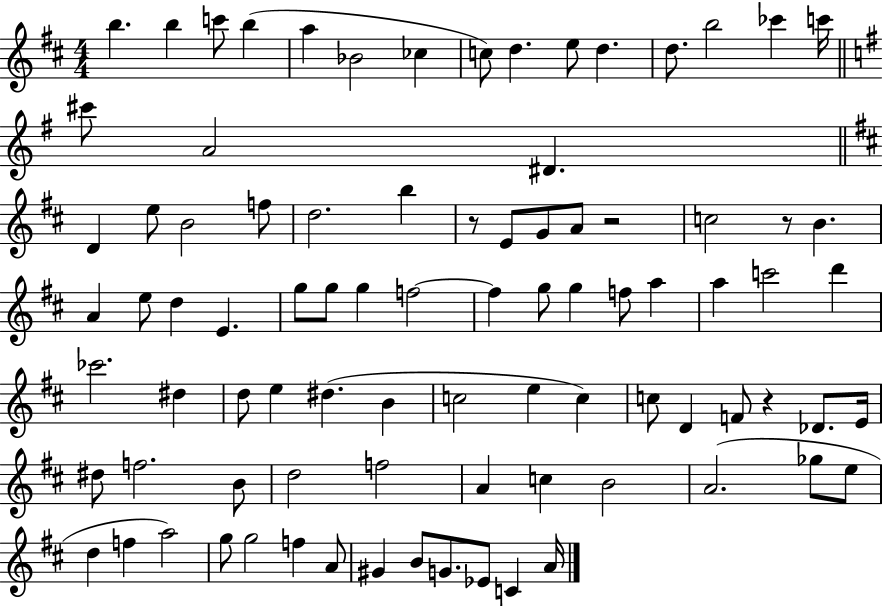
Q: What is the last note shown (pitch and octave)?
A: A4